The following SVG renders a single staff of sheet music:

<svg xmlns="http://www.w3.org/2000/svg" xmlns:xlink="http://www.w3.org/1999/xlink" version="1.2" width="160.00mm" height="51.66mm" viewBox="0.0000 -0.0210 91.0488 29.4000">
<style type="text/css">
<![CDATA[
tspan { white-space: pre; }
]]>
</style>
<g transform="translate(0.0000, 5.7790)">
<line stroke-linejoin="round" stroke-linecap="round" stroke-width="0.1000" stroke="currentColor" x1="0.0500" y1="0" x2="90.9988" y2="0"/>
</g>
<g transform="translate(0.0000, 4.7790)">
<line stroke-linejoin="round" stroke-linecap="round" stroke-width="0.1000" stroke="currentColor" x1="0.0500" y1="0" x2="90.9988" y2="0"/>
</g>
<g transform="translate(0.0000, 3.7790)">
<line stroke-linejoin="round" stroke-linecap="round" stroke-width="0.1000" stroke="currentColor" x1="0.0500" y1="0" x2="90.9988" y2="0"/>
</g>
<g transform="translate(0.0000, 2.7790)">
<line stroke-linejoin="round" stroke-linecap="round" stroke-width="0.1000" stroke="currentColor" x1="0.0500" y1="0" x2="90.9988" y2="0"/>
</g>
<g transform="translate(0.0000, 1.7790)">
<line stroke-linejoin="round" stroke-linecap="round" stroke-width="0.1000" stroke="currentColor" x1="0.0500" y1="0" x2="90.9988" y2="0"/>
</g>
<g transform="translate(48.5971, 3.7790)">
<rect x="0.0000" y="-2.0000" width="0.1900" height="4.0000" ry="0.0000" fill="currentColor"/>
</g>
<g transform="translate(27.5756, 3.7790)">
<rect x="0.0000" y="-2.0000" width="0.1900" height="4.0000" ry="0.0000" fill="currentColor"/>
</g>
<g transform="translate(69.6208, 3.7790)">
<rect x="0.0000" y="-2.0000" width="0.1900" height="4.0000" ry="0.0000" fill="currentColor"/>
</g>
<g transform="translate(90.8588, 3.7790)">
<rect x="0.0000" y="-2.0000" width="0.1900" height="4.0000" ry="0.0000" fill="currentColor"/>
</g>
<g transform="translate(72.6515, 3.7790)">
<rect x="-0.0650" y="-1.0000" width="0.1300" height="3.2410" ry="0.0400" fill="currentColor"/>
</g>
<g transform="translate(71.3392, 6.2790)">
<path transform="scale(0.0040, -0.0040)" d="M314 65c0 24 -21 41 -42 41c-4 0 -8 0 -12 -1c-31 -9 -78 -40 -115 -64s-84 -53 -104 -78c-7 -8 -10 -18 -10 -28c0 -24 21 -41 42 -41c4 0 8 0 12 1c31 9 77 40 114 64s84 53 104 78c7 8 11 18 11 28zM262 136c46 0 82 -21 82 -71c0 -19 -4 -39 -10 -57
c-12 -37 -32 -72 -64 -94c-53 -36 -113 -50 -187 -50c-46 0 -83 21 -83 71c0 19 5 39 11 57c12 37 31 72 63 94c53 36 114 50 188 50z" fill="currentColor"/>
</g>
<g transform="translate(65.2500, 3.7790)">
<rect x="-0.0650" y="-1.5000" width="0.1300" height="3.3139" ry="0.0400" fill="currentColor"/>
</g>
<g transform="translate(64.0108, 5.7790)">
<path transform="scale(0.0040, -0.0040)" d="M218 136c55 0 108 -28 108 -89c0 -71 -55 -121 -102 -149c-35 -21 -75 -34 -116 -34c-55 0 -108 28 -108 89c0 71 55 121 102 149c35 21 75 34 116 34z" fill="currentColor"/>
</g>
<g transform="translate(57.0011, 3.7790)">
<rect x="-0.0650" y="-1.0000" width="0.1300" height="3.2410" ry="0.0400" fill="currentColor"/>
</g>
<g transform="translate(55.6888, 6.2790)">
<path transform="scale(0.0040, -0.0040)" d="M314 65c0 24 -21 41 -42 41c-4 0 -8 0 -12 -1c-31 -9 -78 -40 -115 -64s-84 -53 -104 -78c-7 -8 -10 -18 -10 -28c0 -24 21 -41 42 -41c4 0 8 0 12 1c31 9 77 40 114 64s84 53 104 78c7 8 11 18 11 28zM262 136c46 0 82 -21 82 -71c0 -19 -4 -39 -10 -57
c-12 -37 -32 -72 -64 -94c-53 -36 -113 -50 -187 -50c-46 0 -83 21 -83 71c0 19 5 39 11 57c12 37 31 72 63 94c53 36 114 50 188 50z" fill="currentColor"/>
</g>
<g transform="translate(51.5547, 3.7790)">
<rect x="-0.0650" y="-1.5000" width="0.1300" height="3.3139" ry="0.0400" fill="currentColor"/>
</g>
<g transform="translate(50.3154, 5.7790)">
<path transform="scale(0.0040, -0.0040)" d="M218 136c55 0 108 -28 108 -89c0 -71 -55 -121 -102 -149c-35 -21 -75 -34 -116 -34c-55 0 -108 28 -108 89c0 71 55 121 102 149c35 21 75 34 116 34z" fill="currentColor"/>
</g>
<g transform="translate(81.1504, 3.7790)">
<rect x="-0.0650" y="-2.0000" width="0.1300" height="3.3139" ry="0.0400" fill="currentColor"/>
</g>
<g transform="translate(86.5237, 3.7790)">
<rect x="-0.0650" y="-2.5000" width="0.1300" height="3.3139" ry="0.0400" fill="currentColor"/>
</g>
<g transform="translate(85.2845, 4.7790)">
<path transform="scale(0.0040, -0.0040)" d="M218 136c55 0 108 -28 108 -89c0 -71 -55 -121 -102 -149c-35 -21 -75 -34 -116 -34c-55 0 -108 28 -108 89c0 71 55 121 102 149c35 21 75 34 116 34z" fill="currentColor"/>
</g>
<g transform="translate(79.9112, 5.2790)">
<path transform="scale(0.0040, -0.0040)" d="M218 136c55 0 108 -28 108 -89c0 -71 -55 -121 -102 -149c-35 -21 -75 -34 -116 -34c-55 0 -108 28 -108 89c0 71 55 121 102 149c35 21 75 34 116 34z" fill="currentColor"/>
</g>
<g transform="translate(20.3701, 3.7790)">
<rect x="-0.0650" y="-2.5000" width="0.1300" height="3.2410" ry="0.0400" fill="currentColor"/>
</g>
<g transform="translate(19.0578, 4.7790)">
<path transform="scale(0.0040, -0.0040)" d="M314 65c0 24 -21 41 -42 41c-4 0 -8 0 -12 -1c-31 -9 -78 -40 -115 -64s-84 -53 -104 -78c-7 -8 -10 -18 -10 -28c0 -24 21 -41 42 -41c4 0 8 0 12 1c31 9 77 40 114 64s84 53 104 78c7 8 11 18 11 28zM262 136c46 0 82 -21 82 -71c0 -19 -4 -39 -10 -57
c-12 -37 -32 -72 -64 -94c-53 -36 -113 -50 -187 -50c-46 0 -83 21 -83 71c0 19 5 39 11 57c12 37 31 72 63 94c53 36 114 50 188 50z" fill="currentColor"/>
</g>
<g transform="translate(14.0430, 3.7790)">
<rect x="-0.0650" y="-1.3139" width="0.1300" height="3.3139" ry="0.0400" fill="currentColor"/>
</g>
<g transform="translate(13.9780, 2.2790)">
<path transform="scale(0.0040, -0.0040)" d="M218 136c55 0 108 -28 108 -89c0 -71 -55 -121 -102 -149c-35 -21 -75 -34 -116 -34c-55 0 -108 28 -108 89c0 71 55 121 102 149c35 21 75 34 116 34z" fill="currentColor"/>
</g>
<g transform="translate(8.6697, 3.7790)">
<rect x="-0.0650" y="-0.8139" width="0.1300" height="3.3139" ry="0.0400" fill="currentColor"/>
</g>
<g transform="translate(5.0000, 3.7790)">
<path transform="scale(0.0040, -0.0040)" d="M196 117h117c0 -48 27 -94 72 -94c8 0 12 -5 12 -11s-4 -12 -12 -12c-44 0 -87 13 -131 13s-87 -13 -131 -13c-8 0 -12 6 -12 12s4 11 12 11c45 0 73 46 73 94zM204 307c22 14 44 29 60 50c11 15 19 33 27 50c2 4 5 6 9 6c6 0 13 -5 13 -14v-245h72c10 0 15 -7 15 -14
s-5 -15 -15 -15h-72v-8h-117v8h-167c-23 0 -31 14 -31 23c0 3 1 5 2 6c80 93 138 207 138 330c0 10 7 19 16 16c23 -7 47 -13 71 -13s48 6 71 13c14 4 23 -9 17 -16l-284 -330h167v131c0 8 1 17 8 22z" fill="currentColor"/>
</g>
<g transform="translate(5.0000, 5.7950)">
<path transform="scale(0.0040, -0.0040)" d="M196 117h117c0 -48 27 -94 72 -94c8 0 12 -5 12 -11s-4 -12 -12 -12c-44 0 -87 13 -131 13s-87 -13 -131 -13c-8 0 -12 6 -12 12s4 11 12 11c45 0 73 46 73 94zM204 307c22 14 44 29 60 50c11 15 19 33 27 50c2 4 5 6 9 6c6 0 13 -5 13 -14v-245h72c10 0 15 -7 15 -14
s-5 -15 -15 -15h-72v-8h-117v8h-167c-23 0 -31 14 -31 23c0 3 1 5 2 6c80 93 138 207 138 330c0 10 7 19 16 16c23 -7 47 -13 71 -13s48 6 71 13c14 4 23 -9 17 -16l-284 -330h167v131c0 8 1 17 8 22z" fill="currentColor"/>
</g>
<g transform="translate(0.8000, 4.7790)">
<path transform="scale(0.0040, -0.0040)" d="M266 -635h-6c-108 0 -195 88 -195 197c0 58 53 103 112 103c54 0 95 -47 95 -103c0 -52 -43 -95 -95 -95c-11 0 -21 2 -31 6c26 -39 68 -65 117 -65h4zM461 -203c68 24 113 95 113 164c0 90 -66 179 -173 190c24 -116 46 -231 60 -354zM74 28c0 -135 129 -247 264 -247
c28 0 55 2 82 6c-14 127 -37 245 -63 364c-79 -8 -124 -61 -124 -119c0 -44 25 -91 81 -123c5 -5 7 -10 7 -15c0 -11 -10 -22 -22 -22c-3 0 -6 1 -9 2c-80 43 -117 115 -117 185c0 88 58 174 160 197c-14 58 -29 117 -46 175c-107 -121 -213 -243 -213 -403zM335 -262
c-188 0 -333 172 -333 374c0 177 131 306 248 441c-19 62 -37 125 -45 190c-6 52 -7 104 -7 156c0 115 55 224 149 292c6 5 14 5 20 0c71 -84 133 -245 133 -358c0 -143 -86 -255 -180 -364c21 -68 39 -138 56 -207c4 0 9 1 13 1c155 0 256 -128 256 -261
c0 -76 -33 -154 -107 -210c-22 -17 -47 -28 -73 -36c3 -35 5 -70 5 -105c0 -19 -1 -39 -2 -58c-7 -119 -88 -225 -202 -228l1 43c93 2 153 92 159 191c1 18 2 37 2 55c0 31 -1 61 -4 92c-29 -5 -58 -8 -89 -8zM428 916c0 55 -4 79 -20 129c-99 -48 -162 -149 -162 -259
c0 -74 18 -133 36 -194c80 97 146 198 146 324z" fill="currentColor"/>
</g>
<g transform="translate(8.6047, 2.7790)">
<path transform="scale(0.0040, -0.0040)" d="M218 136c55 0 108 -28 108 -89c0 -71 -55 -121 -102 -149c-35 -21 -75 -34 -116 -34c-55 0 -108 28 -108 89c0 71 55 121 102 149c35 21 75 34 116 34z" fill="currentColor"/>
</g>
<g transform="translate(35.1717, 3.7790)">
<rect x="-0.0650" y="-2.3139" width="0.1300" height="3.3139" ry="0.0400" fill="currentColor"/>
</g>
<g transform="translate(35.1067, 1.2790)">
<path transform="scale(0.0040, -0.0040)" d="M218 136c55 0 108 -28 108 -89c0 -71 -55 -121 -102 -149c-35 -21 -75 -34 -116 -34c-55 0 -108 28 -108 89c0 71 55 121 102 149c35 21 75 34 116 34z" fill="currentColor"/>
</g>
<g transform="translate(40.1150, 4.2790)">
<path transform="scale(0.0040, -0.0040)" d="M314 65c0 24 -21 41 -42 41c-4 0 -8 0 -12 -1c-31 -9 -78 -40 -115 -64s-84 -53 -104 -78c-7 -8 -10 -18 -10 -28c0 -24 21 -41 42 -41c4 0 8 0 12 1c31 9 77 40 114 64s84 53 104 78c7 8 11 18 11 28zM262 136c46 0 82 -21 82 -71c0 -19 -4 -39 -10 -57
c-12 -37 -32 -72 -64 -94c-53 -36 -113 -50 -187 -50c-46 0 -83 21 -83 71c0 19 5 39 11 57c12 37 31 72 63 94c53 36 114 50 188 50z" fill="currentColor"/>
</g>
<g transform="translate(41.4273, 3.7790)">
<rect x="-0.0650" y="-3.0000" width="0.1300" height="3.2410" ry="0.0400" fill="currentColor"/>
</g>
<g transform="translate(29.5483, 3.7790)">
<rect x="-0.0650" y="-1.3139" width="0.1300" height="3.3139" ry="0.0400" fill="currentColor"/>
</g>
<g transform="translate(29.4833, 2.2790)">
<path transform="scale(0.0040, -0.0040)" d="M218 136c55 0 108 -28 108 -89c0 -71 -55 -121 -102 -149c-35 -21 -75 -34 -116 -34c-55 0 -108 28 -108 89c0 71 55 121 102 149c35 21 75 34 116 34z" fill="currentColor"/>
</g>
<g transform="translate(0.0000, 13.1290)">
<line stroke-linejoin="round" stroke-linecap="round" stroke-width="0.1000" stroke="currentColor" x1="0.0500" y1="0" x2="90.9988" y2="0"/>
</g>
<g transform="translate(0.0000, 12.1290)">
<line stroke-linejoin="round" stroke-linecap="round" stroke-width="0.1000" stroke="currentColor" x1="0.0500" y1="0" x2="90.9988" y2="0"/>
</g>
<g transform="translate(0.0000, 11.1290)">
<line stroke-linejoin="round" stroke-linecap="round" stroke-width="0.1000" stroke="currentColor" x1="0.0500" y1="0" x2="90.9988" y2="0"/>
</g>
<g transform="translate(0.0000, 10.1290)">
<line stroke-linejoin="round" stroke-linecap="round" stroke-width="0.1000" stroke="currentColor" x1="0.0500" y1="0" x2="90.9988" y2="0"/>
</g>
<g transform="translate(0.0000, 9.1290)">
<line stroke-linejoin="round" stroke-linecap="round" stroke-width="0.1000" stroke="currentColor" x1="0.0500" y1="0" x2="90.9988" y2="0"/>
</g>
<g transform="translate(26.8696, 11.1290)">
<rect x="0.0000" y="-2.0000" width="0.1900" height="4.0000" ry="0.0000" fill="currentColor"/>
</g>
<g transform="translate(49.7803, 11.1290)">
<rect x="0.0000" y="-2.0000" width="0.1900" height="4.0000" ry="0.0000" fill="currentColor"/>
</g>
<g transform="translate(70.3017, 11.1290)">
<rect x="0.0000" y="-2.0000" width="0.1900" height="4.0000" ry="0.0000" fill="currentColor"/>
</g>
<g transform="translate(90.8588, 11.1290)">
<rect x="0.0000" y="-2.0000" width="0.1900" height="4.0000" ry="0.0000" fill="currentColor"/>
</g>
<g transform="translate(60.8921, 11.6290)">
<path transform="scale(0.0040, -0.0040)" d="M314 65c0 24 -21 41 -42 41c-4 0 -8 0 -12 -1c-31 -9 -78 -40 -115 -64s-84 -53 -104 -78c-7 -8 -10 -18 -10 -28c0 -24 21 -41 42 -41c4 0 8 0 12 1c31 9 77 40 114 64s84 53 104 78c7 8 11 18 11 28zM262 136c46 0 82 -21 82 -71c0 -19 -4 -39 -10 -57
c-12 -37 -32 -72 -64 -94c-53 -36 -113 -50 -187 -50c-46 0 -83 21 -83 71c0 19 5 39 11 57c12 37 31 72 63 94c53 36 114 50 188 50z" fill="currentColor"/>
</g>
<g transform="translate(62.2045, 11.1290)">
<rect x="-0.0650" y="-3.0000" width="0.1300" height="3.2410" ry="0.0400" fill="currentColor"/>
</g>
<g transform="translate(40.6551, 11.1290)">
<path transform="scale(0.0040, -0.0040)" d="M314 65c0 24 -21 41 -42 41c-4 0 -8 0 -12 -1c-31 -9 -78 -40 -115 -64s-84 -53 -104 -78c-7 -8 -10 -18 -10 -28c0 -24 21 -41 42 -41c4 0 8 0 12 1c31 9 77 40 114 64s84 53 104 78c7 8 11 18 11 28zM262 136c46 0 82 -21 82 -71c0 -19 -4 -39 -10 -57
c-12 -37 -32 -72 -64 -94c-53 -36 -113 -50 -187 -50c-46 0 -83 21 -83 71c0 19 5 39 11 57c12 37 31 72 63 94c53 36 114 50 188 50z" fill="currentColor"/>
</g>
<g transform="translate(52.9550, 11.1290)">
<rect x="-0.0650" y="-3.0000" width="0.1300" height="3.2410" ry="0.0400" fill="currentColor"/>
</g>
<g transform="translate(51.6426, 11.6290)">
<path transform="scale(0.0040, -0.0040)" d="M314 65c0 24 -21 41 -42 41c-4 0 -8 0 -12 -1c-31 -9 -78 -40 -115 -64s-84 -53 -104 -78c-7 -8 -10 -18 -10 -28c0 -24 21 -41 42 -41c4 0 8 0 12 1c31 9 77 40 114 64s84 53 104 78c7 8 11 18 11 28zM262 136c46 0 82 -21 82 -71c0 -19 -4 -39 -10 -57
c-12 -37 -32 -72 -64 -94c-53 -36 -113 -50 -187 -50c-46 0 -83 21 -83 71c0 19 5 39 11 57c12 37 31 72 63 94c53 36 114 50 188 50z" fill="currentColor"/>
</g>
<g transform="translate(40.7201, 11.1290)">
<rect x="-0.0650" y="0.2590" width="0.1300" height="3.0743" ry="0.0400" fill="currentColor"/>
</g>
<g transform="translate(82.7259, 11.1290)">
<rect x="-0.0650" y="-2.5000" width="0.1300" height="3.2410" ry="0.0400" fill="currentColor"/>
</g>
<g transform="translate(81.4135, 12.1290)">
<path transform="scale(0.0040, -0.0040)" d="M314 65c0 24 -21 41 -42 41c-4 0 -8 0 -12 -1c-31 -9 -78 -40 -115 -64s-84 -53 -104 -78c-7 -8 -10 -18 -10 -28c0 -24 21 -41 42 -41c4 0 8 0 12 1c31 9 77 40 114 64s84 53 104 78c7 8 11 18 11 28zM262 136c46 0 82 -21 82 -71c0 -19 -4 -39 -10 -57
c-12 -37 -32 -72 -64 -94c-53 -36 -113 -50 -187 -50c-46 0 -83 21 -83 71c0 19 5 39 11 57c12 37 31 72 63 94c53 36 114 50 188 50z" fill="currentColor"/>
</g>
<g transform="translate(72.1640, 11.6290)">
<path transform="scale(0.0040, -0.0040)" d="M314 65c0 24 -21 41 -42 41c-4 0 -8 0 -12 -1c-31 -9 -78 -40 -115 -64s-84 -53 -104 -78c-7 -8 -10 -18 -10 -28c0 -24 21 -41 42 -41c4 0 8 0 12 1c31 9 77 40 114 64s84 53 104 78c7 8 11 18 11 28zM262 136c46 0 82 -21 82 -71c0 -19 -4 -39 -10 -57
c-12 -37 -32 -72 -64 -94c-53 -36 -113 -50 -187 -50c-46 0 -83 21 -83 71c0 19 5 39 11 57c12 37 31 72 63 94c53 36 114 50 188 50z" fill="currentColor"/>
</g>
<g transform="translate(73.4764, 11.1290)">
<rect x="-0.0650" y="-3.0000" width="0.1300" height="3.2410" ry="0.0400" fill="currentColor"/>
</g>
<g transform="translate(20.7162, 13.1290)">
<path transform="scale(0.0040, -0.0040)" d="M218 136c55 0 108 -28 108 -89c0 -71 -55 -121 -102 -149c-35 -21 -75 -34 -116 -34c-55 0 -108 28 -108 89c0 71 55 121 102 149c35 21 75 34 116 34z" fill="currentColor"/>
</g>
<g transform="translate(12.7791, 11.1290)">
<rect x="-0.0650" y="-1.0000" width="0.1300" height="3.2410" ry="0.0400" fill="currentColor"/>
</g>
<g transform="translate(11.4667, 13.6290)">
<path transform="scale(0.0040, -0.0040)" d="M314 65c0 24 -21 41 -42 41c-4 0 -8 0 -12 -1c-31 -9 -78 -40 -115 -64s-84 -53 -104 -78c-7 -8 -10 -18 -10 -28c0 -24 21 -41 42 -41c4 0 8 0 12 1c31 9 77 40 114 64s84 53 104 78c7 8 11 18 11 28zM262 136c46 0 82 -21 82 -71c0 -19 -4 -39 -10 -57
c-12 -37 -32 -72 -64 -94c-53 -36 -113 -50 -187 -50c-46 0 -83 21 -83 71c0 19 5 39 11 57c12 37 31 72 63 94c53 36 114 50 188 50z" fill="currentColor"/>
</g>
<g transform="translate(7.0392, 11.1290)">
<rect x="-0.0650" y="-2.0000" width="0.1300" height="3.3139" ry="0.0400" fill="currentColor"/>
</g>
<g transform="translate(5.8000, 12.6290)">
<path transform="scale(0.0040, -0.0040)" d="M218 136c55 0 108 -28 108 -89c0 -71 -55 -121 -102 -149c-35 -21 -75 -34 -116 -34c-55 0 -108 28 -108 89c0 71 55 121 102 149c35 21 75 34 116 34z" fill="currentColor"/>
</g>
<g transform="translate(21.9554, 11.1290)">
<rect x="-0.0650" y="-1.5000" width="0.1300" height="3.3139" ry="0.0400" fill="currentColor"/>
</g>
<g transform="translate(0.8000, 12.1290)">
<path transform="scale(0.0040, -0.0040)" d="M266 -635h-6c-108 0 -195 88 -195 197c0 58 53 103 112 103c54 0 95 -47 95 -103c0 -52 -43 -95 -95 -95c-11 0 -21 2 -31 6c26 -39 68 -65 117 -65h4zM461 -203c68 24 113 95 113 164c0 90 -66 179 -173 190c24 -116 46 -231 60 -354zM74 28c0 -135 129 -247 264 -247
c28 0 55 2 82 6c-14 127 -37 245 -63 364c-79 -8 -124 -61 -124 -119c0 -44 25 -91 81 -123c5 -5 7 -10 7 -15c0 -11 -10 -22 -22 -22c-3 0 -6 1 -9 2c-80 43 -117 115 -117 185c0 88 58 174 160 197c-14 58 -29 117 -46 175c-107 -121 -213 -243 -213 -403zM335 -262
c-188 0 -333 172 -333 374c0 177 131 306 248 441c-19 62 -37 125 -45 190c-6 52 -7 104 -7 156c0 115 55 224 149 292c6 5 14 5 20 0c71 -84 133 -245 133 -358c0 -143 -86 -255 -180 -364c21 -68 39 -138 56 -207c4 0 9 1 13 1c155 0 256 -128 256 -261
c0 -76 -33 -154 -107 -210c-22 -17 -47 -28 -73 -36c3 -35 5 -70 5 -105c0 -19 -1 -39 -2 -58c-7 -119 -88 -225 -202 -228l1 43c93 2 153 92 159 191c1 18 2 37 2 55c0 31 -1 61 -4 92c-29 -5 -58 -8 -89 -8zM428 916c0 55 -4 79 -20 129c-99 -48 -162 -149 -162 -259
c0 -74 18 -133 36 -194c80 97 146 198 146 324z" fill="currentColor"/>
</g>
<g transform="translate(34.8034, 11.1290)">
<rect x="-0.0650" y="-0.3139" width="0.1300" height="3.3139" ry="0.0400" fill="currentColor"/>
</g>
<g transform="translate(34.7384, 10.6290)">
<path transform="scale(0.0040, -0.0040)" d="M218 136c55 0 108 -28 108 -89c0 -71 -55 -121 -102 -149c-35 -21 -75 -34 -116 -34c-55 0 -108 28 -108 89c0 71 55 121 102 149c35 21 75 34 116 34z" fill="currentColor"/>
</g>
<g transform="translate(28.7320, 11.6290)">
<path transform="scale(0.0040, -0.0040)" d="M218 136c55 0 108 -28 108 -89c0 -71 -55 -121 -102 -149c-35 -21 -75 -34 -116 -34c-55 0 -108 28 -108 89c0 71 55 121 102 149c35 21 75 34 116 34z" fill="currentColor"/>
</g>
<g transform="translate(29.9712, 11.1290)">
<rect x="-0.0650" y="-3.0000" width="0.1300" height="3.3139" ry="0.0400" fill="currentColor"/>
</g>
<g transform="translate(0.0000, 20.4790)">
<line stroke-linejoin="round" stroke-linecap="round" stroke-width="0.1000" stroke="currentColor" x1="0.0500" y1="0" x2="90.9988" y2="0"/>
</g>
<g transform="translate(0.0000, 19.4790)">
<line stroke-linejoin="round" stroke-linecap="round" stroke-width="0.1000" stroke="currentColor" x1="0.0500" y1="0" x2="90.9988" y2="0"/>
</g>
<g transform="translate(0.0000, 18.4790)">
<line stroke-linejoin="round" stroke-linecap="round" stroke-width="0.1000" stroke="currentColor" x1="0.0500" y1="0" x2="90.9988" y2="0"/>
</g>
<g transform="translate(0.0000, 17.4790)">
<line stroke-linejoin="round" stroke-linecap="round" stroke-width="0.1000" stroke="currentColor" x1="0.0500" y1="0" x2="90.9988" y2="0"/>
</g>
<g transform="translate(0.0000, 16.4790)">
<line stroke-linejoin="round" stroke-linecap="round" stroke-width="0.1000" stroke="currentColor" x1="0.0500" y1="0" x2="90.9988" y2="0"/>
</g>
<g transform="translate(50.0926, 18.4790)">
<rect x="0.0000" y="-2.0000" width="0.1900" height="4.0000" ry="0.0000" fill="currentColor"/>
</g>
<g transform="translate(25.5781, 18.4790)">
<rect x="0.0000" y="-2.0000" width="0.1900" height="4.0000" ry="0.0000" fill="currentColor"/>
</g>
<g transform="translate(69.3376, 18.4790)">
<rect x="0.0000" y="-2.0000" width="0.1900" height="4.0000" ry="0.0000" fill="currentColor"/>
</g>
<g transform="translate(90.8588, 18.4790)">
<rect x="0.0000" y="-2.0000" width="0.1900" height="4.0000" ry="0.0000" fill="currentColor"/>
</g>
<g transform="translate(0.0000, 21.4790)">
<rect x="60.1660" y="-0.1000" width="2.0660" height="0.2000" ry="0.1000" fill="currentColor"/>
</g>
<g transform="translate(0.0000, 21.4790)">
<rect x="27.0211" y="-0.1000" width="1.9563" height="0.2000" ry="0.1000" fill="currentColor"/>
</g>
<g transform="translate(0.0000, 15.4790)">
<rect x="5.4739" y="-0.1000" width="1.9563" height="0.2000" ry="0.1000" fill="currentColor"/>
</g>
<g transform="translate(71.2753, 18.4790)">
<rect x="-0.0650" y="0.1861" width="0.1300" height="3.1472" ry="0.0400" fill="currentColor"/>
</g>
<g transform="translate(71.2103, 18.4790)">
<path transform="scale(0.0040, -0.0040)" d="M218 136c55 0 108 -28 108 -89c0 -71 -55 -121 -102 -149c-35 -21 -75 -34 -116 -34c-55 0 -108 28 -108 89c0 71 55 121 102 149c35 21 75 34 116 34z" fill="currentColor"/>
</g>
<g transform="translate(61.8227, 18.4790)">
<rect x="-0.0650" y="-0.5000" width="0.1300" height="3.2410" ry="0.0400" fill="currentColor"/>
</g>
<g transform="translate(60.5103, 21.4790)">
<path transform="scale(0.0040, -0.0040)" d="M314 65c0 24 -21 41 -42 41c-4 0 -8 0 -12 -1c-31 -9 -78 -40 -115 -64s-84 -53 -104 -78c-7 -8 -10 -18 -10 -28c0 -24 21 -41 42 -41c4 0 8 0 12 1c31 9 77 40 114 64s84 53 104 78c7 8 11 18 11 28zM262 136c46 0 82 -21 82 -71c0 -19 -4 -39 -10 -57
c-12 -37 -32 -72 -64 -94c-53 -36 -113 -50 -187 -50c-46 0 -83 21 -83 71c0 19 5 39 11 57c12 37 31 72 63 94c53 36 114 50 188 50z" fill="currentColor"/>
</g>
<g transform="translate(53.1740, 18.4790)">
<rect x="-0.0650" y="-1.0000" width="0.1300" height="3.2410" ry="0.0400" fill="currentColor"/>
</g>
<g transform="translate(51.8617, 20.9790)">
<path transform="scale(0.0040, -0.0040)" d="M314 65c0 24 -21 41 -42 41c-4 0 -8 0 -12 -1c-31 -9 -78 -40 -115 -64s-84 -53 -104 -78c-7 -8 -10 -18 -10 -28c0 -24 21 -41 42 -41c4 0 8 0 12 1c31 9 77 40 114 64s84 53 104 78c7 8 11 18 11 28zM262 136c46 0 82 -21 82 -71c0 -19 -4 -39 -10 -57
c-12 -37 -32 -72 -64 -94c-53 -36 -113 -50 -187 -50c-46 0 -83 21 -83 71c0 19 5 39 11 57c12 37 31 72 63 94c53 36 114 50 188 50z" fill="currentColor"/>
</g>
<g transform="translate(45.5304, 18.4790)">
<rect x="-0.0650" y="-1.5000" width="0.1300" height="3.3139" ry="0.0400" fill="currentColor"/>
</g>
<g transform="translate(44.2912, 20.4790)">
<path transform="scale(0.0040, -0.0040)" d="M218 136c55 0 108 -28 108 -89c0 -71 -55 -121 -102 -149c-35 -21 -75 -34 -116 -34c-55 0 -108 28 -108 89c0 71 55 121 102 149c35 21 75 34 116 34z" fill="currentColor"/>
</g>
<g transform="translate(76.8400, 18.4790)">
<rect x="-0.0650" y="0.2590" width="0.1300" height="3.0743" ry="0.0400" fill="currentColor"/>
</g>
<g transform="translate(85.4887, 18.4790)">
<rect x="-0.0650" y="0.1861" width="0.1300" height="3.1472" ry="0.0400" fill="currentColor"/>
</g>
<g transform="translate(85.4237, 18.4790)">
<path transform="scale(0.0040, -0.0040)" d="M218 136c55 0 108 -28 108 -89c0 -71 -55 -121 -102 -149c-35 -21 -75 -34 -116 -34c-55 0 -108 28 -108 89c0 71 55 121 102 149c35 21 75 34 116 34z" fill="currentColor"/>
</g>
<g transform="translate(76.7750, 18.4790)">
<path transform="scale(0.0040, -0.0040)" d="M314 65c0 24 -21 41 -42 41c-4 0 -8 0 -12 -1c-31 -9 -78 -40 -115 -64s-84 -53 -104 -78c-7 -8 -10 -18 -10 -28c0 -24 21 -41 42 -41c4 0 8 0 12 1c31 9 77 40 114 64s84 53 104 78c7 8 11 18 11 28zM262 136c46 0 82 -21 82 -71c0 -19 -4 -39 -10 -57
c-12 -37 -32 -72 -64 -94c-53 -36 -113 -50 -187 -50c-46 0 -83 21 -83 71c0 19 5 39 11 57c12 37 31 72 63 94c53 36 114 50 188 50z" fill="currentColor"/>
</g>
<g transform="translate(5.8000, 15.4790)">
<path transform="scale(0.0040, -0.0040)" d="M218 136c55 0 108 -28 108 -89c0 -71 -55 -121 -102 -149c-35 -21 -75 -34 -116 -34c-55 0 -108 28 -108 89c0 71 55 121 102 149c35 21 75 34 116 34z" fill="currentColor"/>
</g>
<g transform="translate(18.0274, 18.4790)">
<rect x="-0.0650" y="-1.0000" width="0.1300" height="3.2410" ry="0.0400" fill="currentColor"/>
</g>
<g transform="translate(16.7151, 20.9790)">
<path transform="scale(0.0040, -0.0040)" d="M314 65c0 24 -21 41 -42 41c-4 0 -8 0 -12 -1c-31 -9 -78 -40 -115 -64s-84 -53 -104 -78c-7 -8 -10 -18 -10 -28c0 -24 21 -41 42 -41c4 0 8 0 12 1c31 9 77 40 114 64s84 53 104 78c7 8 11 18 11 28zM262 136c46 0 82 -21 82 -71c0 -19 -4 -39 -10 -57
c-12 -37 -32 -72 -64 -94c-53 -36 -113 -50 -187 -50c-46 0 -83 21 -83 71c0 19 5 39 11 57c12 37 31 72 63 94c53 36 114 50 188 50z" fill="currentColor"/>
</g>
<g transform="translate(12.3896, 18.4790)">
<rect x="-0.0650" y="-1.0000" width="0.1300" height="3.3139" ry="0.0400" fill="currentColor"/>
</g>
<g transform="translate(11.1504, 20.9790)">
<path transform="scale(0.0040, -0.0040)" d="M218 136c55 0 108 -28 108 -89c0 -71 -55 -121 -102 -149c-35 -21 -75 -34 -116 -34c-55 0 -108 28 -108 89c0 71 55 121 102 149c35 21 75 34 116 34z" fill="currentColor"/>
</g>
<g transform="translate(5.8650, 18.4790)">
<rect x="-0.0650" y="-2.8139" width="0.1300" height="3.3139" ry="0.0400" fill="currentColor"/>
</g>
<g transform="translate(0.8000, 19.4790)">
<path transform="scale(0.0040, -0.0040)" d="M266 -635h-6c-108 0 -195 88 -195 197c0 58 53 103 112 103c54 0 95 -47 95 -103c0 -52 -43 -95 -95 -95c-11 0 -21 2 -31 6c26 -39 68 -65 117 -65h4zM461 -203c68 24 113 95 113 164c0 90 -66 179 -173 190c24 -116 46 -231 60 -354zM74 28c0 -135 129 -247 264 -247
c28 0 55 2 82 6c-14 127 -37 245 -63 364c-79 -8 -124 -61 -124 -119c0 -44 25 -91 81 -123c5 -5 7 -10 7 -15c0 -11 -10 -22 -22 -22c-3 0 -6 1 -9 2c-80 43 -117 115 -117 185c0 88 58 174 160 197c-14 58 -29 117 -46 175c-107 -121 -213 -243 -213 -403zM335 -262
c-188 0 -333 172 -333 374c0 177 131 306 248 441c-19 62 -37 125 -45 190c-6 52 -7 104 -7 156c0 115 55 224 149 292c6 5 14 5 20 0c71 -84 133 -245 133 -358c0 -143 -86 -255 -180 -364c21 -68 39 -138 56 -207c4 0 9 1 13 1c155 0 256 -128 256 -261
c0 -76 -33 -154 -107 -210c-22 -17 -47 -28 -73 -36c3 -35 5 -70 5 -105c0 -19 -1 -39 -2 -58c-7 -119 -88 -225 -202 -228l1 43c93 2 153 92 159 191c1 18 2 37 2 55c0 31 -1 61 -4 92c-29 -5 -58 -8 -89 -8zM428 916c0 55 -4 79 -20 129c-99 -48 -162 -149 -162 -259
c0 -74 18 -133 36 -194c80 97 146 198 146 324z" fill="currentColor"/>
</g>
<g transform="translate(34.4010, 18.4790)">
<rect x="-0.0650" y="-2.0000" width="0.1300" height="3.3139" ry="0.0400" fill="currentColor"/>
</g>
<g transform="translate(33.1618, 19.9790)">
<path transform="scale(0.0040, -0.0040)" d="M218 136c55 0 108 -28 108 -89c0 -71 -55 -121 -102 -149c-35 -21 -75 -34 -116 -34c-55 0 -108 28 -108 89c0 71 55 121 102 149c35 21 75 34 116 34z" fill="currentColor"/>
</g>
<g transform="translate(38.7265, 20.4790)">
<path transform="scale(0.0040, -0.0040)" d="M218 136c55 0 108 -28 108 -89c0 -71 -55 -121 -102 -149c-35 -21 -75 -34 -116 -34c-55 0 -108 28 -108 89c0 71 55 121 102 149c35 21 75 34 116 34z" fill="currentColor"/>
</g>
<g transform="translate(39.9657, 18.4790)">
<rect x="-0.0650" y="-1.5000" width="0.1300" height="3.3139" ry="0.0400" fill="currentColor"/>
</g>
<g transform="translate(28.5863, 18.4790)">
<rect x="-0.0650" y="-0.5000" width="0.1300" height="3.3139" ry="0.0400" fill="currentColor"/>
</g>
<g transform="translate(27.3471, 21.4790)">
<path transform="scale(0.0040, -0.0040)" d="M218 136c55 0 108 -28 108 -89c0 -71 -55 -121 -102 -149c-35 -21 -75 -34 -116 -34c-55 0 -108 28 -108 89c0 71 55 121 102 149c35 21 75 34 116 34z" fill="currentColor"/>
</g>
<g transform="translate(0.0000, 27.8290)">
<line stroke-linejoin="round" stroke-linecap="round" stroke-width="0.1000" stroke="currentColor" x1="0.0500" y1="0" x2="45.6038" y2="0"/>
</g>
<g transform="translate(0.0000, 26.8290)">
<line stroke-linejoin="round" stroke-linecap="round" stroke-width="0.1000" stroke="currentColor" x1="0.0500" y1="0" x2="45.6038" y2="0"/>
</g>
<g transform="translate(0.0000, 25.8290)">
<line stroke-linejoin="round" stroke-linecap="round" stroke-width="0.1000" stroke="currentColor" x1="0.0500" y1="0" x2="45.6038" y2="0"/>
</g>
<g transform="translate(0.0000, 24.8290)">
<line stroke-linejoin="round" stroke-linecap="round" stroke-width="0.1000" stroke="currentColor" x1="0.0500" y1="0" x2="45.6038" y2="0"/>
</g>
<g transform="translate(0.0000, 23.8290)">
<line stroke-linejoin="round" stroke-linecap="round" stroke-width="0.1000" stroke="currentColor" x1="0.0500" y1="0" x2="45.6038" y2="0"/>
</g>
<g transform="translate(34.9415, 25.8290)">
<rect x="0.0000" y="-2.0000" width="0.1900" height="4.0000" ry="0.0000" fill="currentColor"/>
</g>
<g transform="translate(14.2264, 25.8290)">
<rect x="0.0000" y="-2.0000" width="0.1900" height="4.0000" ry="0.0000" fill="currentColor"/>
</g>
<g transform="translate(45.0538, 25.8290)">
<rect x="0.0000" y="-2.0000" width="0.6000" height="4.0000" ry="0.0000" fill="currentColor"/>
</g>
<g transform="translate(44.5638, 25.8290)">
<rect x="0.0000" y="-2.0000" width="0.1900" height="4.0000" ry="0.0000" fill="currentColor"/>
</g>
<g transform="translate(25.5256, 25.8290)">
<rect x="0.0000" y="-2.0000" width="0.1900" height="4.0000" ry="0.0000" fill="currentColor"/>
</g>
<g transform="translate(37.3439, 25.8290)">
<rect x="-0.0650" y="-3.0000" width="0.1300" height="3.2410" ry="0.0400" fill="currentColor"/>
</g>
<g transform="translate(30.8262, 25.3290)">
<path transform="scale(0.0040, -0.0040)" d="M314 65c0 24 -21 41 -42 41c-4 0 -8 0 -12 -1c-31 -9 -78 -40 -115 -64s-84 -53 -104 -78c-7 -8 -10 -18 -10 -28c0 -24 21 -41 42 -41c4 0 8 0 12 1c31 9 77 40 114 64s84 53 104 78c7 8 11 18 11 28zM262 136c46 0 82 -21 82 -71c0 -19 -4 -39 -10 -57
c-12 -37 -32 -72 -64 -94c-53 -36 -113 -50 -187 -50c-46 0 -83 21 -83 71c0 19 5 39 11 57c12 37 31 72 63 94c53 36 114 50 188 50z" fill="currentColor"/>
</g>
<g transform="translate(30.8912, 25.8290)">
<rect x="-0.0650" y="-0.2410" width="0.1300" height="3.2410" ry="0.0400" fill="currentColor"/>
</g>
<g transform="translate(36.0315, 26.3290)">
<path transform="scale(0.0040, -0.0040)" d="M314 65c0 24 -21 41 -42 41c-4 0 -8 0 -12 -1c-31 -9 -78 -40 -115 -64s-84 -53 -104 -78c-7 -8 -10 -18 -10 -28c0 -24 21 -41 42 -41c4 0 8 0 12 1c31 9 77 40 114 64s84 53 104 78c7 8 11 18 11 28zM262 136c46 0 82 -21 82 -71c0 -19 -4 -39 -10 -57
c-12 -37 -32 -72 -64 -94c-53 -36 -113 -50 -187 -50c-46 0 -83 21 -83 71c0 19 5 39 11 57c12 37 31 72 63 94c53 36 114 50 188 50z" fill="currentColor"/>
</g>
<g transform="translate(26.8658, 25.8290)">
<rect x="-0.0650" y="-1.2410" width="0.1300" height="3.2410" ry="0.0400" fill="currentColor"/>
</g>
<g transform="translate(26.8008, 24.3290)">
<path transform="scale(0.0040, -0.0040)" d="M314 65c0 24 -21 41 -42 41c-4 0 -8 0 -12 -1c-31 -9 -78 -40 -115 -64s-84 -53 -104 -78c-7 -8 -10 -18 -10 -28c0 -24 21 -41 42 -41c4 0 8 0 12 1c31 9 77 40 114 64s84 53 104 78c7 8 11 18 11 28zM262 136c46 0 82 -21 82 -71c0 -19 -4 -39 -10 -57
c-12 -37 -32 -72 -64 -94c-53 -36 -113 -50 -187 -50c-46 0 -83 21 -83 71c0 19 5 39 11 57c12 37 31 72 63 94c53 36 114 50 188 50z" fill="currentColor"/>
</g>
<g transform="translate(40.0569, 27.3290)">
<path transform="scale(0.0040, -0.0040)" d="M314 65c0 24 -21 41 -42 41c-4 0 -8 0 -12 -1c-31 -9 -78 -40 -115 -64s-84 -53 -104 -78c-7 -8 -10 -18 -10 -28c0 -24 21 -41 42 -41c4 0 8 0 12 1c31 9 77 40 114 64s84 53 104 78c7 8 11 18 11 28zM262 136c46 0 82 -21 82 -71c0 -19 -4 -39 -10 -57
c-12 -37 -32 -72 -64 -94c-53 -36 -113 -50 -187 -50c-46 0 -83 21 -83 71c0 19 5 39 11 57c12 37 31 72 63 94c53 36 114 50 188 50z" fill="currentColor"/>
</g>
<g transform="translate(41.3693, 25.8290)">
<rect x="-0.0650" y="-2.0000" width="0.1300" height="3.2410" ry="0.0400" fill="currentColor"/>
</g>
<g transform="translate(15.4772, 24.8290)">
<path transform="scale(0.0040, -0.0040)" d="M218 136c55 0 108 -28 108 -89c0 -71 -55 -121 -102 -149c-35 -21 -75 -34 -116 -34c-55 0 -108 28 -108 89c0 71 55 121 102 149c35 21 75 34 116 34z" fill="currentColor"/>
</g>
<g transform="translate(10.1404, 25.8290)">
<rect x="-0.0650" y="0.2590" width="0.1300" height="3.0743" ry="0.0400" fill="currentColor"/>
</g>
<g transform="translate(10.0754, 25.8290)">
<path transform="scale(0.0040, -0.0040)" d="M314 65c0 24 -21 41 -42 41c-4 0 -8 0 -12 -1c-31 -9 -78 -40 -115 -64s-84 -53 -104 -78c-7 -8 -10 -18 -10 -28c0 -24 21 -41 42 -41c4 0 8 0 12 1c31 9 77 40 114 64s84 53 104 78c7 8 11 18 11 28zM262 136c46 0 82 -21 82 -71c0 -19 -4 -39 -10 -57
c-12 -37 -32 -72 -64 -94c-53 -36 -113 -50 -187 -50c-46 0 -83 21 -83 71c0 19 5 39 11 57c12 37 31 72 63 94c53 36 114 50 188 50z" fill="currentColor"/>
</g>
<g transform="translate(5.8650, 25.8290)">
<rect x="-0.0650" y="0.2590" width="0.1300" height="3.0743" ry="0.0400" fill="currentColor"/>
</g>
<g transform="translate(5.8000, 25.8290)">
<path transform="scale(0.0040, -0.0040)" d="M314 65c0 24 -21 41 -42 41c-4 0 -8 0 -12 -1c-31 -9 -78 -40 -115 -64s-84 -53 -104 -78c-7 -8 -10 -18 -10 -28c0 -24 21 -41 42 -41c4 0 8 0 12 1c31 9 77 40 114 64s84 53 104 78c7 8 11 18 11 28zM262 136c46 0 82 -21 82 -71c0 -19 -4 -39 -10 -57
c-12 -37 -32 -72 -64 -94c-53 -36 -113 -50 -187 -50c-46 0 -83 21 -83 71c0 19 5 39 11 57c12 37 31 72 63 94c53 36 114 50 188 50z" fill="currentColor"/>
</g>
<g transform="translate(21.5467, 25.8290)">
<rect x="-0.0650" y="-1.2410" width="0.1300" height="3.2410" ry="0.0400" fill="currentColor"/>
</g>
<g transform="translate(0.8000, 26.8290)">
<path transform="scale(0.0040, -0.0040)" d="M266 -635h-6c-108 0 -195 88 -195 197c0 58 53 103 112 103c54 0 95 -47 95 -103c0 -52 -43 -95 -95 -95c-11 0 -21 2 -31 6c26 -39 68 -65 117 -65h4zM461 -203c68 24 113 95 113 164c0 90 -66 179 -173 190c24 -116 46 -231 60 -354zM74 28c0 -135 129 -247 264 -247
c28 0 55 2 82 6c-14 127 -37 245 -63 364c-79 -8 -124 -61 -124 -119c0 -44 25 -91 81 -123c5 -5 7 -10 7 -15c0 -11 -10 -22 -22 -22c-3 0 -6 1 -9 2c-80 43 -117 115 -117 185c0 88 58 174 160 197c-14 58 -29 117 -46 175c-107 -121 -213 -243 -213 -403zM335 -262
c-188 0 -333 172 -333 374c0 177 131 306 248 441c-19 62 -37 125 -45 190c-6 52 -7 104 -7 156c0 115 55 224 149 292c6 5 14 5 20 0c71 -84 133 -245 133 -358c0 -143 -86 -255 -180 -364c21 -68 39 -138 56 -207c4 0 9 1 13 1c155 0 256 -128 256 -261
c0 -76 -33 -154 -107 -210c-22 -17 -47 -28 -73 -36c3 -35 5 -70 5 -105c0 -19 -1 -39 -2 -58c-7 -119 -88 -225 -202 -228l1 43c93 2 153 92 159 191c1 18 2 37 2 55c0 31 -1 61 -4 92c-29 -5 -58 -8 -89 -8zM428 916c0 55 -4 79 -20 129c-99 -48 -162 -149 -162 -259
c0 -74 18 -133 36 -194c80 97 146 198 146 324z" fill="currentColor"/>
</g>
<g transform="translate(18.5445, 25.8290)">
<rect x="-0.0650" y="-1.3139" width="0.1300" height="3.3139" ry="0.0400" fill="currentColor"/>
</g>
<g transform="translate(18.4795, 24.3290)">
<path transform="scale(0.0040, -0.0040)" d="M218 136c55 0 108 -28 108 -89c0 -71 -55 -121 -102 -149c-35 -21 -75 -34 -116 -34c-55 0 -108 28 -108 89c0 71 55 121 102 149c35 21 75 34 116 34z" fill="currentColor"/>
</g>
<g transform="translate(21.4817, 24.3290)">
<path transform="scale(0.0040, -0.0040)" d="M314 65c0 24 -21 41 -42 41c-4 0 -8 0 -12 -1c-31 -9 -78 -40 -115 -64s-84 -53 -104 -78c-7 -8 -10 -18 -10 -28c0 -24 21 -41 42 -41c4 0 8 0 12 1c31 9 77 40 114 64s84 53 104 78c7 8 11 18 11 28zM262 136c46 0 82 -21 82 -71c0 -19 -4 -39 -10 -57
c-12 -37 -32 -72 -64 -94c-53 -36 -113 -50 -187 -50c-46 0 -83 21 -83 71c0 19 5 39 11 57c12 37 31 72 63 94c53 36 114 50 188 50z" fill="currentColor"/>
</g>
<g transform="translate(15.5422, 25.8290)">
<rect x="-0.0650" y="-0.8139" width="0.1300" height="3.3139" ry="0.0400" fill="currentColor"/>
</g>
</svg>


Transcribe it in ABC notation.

X:1
T:
M:4/4
L:1/8
K:C
d2 e2 G4 | e2 g2 A4 | E2 D4 E2 | D4 F2 G2 |
F2 D4 E2 | A2 c2 B4 | A4 A4 | A4 G4 |
a2 D2 D4 | C2 F2 E2 E2 | D4 C4 | B2 B4 B2 |
B4 B4 | d2 e2 e4 | e4 c4 | A4 F4 |]